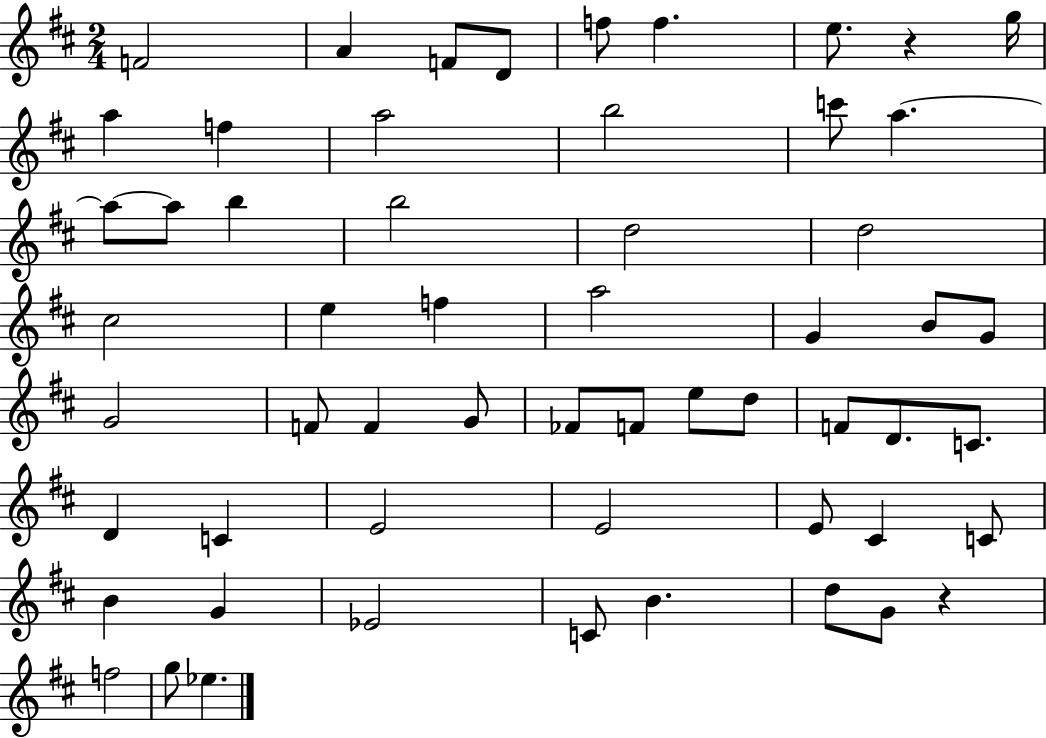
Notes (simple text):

F4/h A4/q F4/e D4/e F5/e F5/q. E5/e. R/q G5/s A5/q F5/q A5/h B5/h C6/e A5/q. A5/e A5/e B5/q B5/h D5/h D5/h C#5/h E5/q F5/q A5/h G4/q B4/e G4/e G4/h F4/e F4/q G4/e Fb4/e F4/e E5/e D5/e F4/e D4/e. C4/e. D4/q C4/q E4/h E4/h E4/e C#4/q C4/e B4/q G4/q Eb4/h C4/e B4/q. D5/e G4/e R/q F5/h G5/e Eb5/q.